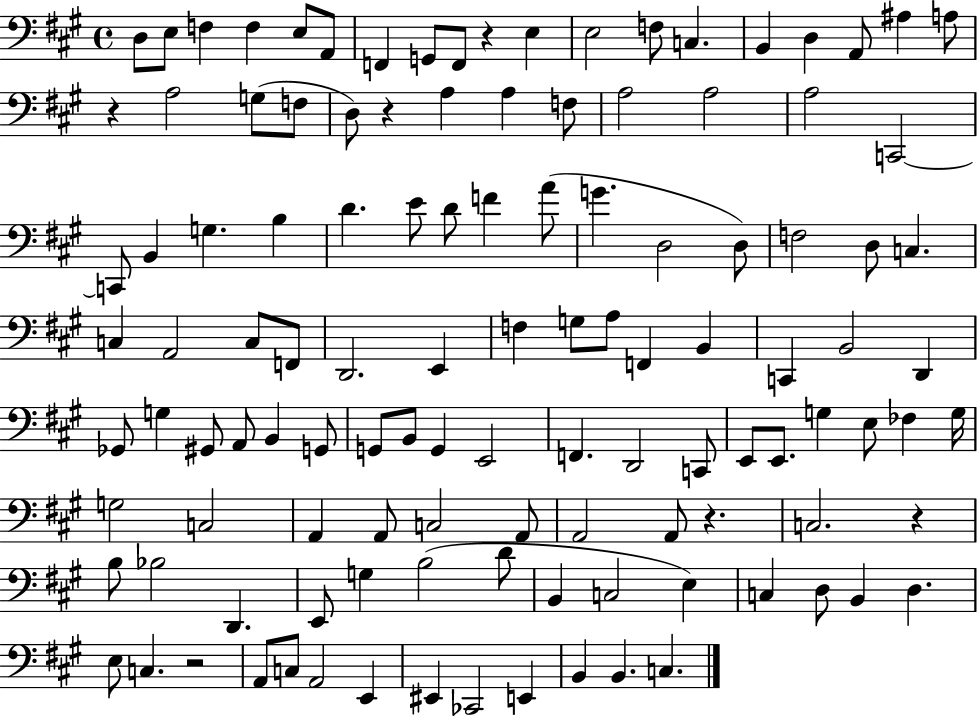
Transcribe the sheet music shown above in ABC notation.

X:1
T:
M:C
L:1/8
K:A clef=bass
D, E, =F,2 =F,2 E, A,, | =F,,2 =G,, =F,, z2 E,2 | E,4 =F, =C,3 | B,,2 D,2 A,, ^A,2 =A, |
z2 A,4 (=G, =F, | D,) z2 A,2 A,2 =F, | A,4 A,4 | A,4 =C,,4- |
=C,, B,,2 =G,3 B,2 | D3 E D =F2 (A | =G3 D,4 D,) | =F,4 D, =C,3 |
=C,2 A,,4 =C, =F,, | D,,6 E,,2 | =F,2 =G, A, =F,,2 B,,2 | =C,,2 B,,4 D,,2 |
_G,, =G,2 ^G,, A,, B,,2 =G,, | =G,, B,, =G,,2 E,,4 | =F,,3 D,,4 =C,, | E,, E,,3/2 =G,2 E, _F,2 =G,/2 |
=G,4 =C,4 | A,,2 A,, =C,4 A,, | A,,4 A,, z3 | =C,6 z2 |
B, _B,4 D,,3 | E,, =G,2 (B,4 D | B,,2 =C,4 E,2) | =C,2 D, B,,2 D,3 |
E, =C,3 z4 | A,, =C, A,,4 E,,2 | ^E,,2 _C,,4 =E,,2 | B,,2 B,,3 =C,3 |]